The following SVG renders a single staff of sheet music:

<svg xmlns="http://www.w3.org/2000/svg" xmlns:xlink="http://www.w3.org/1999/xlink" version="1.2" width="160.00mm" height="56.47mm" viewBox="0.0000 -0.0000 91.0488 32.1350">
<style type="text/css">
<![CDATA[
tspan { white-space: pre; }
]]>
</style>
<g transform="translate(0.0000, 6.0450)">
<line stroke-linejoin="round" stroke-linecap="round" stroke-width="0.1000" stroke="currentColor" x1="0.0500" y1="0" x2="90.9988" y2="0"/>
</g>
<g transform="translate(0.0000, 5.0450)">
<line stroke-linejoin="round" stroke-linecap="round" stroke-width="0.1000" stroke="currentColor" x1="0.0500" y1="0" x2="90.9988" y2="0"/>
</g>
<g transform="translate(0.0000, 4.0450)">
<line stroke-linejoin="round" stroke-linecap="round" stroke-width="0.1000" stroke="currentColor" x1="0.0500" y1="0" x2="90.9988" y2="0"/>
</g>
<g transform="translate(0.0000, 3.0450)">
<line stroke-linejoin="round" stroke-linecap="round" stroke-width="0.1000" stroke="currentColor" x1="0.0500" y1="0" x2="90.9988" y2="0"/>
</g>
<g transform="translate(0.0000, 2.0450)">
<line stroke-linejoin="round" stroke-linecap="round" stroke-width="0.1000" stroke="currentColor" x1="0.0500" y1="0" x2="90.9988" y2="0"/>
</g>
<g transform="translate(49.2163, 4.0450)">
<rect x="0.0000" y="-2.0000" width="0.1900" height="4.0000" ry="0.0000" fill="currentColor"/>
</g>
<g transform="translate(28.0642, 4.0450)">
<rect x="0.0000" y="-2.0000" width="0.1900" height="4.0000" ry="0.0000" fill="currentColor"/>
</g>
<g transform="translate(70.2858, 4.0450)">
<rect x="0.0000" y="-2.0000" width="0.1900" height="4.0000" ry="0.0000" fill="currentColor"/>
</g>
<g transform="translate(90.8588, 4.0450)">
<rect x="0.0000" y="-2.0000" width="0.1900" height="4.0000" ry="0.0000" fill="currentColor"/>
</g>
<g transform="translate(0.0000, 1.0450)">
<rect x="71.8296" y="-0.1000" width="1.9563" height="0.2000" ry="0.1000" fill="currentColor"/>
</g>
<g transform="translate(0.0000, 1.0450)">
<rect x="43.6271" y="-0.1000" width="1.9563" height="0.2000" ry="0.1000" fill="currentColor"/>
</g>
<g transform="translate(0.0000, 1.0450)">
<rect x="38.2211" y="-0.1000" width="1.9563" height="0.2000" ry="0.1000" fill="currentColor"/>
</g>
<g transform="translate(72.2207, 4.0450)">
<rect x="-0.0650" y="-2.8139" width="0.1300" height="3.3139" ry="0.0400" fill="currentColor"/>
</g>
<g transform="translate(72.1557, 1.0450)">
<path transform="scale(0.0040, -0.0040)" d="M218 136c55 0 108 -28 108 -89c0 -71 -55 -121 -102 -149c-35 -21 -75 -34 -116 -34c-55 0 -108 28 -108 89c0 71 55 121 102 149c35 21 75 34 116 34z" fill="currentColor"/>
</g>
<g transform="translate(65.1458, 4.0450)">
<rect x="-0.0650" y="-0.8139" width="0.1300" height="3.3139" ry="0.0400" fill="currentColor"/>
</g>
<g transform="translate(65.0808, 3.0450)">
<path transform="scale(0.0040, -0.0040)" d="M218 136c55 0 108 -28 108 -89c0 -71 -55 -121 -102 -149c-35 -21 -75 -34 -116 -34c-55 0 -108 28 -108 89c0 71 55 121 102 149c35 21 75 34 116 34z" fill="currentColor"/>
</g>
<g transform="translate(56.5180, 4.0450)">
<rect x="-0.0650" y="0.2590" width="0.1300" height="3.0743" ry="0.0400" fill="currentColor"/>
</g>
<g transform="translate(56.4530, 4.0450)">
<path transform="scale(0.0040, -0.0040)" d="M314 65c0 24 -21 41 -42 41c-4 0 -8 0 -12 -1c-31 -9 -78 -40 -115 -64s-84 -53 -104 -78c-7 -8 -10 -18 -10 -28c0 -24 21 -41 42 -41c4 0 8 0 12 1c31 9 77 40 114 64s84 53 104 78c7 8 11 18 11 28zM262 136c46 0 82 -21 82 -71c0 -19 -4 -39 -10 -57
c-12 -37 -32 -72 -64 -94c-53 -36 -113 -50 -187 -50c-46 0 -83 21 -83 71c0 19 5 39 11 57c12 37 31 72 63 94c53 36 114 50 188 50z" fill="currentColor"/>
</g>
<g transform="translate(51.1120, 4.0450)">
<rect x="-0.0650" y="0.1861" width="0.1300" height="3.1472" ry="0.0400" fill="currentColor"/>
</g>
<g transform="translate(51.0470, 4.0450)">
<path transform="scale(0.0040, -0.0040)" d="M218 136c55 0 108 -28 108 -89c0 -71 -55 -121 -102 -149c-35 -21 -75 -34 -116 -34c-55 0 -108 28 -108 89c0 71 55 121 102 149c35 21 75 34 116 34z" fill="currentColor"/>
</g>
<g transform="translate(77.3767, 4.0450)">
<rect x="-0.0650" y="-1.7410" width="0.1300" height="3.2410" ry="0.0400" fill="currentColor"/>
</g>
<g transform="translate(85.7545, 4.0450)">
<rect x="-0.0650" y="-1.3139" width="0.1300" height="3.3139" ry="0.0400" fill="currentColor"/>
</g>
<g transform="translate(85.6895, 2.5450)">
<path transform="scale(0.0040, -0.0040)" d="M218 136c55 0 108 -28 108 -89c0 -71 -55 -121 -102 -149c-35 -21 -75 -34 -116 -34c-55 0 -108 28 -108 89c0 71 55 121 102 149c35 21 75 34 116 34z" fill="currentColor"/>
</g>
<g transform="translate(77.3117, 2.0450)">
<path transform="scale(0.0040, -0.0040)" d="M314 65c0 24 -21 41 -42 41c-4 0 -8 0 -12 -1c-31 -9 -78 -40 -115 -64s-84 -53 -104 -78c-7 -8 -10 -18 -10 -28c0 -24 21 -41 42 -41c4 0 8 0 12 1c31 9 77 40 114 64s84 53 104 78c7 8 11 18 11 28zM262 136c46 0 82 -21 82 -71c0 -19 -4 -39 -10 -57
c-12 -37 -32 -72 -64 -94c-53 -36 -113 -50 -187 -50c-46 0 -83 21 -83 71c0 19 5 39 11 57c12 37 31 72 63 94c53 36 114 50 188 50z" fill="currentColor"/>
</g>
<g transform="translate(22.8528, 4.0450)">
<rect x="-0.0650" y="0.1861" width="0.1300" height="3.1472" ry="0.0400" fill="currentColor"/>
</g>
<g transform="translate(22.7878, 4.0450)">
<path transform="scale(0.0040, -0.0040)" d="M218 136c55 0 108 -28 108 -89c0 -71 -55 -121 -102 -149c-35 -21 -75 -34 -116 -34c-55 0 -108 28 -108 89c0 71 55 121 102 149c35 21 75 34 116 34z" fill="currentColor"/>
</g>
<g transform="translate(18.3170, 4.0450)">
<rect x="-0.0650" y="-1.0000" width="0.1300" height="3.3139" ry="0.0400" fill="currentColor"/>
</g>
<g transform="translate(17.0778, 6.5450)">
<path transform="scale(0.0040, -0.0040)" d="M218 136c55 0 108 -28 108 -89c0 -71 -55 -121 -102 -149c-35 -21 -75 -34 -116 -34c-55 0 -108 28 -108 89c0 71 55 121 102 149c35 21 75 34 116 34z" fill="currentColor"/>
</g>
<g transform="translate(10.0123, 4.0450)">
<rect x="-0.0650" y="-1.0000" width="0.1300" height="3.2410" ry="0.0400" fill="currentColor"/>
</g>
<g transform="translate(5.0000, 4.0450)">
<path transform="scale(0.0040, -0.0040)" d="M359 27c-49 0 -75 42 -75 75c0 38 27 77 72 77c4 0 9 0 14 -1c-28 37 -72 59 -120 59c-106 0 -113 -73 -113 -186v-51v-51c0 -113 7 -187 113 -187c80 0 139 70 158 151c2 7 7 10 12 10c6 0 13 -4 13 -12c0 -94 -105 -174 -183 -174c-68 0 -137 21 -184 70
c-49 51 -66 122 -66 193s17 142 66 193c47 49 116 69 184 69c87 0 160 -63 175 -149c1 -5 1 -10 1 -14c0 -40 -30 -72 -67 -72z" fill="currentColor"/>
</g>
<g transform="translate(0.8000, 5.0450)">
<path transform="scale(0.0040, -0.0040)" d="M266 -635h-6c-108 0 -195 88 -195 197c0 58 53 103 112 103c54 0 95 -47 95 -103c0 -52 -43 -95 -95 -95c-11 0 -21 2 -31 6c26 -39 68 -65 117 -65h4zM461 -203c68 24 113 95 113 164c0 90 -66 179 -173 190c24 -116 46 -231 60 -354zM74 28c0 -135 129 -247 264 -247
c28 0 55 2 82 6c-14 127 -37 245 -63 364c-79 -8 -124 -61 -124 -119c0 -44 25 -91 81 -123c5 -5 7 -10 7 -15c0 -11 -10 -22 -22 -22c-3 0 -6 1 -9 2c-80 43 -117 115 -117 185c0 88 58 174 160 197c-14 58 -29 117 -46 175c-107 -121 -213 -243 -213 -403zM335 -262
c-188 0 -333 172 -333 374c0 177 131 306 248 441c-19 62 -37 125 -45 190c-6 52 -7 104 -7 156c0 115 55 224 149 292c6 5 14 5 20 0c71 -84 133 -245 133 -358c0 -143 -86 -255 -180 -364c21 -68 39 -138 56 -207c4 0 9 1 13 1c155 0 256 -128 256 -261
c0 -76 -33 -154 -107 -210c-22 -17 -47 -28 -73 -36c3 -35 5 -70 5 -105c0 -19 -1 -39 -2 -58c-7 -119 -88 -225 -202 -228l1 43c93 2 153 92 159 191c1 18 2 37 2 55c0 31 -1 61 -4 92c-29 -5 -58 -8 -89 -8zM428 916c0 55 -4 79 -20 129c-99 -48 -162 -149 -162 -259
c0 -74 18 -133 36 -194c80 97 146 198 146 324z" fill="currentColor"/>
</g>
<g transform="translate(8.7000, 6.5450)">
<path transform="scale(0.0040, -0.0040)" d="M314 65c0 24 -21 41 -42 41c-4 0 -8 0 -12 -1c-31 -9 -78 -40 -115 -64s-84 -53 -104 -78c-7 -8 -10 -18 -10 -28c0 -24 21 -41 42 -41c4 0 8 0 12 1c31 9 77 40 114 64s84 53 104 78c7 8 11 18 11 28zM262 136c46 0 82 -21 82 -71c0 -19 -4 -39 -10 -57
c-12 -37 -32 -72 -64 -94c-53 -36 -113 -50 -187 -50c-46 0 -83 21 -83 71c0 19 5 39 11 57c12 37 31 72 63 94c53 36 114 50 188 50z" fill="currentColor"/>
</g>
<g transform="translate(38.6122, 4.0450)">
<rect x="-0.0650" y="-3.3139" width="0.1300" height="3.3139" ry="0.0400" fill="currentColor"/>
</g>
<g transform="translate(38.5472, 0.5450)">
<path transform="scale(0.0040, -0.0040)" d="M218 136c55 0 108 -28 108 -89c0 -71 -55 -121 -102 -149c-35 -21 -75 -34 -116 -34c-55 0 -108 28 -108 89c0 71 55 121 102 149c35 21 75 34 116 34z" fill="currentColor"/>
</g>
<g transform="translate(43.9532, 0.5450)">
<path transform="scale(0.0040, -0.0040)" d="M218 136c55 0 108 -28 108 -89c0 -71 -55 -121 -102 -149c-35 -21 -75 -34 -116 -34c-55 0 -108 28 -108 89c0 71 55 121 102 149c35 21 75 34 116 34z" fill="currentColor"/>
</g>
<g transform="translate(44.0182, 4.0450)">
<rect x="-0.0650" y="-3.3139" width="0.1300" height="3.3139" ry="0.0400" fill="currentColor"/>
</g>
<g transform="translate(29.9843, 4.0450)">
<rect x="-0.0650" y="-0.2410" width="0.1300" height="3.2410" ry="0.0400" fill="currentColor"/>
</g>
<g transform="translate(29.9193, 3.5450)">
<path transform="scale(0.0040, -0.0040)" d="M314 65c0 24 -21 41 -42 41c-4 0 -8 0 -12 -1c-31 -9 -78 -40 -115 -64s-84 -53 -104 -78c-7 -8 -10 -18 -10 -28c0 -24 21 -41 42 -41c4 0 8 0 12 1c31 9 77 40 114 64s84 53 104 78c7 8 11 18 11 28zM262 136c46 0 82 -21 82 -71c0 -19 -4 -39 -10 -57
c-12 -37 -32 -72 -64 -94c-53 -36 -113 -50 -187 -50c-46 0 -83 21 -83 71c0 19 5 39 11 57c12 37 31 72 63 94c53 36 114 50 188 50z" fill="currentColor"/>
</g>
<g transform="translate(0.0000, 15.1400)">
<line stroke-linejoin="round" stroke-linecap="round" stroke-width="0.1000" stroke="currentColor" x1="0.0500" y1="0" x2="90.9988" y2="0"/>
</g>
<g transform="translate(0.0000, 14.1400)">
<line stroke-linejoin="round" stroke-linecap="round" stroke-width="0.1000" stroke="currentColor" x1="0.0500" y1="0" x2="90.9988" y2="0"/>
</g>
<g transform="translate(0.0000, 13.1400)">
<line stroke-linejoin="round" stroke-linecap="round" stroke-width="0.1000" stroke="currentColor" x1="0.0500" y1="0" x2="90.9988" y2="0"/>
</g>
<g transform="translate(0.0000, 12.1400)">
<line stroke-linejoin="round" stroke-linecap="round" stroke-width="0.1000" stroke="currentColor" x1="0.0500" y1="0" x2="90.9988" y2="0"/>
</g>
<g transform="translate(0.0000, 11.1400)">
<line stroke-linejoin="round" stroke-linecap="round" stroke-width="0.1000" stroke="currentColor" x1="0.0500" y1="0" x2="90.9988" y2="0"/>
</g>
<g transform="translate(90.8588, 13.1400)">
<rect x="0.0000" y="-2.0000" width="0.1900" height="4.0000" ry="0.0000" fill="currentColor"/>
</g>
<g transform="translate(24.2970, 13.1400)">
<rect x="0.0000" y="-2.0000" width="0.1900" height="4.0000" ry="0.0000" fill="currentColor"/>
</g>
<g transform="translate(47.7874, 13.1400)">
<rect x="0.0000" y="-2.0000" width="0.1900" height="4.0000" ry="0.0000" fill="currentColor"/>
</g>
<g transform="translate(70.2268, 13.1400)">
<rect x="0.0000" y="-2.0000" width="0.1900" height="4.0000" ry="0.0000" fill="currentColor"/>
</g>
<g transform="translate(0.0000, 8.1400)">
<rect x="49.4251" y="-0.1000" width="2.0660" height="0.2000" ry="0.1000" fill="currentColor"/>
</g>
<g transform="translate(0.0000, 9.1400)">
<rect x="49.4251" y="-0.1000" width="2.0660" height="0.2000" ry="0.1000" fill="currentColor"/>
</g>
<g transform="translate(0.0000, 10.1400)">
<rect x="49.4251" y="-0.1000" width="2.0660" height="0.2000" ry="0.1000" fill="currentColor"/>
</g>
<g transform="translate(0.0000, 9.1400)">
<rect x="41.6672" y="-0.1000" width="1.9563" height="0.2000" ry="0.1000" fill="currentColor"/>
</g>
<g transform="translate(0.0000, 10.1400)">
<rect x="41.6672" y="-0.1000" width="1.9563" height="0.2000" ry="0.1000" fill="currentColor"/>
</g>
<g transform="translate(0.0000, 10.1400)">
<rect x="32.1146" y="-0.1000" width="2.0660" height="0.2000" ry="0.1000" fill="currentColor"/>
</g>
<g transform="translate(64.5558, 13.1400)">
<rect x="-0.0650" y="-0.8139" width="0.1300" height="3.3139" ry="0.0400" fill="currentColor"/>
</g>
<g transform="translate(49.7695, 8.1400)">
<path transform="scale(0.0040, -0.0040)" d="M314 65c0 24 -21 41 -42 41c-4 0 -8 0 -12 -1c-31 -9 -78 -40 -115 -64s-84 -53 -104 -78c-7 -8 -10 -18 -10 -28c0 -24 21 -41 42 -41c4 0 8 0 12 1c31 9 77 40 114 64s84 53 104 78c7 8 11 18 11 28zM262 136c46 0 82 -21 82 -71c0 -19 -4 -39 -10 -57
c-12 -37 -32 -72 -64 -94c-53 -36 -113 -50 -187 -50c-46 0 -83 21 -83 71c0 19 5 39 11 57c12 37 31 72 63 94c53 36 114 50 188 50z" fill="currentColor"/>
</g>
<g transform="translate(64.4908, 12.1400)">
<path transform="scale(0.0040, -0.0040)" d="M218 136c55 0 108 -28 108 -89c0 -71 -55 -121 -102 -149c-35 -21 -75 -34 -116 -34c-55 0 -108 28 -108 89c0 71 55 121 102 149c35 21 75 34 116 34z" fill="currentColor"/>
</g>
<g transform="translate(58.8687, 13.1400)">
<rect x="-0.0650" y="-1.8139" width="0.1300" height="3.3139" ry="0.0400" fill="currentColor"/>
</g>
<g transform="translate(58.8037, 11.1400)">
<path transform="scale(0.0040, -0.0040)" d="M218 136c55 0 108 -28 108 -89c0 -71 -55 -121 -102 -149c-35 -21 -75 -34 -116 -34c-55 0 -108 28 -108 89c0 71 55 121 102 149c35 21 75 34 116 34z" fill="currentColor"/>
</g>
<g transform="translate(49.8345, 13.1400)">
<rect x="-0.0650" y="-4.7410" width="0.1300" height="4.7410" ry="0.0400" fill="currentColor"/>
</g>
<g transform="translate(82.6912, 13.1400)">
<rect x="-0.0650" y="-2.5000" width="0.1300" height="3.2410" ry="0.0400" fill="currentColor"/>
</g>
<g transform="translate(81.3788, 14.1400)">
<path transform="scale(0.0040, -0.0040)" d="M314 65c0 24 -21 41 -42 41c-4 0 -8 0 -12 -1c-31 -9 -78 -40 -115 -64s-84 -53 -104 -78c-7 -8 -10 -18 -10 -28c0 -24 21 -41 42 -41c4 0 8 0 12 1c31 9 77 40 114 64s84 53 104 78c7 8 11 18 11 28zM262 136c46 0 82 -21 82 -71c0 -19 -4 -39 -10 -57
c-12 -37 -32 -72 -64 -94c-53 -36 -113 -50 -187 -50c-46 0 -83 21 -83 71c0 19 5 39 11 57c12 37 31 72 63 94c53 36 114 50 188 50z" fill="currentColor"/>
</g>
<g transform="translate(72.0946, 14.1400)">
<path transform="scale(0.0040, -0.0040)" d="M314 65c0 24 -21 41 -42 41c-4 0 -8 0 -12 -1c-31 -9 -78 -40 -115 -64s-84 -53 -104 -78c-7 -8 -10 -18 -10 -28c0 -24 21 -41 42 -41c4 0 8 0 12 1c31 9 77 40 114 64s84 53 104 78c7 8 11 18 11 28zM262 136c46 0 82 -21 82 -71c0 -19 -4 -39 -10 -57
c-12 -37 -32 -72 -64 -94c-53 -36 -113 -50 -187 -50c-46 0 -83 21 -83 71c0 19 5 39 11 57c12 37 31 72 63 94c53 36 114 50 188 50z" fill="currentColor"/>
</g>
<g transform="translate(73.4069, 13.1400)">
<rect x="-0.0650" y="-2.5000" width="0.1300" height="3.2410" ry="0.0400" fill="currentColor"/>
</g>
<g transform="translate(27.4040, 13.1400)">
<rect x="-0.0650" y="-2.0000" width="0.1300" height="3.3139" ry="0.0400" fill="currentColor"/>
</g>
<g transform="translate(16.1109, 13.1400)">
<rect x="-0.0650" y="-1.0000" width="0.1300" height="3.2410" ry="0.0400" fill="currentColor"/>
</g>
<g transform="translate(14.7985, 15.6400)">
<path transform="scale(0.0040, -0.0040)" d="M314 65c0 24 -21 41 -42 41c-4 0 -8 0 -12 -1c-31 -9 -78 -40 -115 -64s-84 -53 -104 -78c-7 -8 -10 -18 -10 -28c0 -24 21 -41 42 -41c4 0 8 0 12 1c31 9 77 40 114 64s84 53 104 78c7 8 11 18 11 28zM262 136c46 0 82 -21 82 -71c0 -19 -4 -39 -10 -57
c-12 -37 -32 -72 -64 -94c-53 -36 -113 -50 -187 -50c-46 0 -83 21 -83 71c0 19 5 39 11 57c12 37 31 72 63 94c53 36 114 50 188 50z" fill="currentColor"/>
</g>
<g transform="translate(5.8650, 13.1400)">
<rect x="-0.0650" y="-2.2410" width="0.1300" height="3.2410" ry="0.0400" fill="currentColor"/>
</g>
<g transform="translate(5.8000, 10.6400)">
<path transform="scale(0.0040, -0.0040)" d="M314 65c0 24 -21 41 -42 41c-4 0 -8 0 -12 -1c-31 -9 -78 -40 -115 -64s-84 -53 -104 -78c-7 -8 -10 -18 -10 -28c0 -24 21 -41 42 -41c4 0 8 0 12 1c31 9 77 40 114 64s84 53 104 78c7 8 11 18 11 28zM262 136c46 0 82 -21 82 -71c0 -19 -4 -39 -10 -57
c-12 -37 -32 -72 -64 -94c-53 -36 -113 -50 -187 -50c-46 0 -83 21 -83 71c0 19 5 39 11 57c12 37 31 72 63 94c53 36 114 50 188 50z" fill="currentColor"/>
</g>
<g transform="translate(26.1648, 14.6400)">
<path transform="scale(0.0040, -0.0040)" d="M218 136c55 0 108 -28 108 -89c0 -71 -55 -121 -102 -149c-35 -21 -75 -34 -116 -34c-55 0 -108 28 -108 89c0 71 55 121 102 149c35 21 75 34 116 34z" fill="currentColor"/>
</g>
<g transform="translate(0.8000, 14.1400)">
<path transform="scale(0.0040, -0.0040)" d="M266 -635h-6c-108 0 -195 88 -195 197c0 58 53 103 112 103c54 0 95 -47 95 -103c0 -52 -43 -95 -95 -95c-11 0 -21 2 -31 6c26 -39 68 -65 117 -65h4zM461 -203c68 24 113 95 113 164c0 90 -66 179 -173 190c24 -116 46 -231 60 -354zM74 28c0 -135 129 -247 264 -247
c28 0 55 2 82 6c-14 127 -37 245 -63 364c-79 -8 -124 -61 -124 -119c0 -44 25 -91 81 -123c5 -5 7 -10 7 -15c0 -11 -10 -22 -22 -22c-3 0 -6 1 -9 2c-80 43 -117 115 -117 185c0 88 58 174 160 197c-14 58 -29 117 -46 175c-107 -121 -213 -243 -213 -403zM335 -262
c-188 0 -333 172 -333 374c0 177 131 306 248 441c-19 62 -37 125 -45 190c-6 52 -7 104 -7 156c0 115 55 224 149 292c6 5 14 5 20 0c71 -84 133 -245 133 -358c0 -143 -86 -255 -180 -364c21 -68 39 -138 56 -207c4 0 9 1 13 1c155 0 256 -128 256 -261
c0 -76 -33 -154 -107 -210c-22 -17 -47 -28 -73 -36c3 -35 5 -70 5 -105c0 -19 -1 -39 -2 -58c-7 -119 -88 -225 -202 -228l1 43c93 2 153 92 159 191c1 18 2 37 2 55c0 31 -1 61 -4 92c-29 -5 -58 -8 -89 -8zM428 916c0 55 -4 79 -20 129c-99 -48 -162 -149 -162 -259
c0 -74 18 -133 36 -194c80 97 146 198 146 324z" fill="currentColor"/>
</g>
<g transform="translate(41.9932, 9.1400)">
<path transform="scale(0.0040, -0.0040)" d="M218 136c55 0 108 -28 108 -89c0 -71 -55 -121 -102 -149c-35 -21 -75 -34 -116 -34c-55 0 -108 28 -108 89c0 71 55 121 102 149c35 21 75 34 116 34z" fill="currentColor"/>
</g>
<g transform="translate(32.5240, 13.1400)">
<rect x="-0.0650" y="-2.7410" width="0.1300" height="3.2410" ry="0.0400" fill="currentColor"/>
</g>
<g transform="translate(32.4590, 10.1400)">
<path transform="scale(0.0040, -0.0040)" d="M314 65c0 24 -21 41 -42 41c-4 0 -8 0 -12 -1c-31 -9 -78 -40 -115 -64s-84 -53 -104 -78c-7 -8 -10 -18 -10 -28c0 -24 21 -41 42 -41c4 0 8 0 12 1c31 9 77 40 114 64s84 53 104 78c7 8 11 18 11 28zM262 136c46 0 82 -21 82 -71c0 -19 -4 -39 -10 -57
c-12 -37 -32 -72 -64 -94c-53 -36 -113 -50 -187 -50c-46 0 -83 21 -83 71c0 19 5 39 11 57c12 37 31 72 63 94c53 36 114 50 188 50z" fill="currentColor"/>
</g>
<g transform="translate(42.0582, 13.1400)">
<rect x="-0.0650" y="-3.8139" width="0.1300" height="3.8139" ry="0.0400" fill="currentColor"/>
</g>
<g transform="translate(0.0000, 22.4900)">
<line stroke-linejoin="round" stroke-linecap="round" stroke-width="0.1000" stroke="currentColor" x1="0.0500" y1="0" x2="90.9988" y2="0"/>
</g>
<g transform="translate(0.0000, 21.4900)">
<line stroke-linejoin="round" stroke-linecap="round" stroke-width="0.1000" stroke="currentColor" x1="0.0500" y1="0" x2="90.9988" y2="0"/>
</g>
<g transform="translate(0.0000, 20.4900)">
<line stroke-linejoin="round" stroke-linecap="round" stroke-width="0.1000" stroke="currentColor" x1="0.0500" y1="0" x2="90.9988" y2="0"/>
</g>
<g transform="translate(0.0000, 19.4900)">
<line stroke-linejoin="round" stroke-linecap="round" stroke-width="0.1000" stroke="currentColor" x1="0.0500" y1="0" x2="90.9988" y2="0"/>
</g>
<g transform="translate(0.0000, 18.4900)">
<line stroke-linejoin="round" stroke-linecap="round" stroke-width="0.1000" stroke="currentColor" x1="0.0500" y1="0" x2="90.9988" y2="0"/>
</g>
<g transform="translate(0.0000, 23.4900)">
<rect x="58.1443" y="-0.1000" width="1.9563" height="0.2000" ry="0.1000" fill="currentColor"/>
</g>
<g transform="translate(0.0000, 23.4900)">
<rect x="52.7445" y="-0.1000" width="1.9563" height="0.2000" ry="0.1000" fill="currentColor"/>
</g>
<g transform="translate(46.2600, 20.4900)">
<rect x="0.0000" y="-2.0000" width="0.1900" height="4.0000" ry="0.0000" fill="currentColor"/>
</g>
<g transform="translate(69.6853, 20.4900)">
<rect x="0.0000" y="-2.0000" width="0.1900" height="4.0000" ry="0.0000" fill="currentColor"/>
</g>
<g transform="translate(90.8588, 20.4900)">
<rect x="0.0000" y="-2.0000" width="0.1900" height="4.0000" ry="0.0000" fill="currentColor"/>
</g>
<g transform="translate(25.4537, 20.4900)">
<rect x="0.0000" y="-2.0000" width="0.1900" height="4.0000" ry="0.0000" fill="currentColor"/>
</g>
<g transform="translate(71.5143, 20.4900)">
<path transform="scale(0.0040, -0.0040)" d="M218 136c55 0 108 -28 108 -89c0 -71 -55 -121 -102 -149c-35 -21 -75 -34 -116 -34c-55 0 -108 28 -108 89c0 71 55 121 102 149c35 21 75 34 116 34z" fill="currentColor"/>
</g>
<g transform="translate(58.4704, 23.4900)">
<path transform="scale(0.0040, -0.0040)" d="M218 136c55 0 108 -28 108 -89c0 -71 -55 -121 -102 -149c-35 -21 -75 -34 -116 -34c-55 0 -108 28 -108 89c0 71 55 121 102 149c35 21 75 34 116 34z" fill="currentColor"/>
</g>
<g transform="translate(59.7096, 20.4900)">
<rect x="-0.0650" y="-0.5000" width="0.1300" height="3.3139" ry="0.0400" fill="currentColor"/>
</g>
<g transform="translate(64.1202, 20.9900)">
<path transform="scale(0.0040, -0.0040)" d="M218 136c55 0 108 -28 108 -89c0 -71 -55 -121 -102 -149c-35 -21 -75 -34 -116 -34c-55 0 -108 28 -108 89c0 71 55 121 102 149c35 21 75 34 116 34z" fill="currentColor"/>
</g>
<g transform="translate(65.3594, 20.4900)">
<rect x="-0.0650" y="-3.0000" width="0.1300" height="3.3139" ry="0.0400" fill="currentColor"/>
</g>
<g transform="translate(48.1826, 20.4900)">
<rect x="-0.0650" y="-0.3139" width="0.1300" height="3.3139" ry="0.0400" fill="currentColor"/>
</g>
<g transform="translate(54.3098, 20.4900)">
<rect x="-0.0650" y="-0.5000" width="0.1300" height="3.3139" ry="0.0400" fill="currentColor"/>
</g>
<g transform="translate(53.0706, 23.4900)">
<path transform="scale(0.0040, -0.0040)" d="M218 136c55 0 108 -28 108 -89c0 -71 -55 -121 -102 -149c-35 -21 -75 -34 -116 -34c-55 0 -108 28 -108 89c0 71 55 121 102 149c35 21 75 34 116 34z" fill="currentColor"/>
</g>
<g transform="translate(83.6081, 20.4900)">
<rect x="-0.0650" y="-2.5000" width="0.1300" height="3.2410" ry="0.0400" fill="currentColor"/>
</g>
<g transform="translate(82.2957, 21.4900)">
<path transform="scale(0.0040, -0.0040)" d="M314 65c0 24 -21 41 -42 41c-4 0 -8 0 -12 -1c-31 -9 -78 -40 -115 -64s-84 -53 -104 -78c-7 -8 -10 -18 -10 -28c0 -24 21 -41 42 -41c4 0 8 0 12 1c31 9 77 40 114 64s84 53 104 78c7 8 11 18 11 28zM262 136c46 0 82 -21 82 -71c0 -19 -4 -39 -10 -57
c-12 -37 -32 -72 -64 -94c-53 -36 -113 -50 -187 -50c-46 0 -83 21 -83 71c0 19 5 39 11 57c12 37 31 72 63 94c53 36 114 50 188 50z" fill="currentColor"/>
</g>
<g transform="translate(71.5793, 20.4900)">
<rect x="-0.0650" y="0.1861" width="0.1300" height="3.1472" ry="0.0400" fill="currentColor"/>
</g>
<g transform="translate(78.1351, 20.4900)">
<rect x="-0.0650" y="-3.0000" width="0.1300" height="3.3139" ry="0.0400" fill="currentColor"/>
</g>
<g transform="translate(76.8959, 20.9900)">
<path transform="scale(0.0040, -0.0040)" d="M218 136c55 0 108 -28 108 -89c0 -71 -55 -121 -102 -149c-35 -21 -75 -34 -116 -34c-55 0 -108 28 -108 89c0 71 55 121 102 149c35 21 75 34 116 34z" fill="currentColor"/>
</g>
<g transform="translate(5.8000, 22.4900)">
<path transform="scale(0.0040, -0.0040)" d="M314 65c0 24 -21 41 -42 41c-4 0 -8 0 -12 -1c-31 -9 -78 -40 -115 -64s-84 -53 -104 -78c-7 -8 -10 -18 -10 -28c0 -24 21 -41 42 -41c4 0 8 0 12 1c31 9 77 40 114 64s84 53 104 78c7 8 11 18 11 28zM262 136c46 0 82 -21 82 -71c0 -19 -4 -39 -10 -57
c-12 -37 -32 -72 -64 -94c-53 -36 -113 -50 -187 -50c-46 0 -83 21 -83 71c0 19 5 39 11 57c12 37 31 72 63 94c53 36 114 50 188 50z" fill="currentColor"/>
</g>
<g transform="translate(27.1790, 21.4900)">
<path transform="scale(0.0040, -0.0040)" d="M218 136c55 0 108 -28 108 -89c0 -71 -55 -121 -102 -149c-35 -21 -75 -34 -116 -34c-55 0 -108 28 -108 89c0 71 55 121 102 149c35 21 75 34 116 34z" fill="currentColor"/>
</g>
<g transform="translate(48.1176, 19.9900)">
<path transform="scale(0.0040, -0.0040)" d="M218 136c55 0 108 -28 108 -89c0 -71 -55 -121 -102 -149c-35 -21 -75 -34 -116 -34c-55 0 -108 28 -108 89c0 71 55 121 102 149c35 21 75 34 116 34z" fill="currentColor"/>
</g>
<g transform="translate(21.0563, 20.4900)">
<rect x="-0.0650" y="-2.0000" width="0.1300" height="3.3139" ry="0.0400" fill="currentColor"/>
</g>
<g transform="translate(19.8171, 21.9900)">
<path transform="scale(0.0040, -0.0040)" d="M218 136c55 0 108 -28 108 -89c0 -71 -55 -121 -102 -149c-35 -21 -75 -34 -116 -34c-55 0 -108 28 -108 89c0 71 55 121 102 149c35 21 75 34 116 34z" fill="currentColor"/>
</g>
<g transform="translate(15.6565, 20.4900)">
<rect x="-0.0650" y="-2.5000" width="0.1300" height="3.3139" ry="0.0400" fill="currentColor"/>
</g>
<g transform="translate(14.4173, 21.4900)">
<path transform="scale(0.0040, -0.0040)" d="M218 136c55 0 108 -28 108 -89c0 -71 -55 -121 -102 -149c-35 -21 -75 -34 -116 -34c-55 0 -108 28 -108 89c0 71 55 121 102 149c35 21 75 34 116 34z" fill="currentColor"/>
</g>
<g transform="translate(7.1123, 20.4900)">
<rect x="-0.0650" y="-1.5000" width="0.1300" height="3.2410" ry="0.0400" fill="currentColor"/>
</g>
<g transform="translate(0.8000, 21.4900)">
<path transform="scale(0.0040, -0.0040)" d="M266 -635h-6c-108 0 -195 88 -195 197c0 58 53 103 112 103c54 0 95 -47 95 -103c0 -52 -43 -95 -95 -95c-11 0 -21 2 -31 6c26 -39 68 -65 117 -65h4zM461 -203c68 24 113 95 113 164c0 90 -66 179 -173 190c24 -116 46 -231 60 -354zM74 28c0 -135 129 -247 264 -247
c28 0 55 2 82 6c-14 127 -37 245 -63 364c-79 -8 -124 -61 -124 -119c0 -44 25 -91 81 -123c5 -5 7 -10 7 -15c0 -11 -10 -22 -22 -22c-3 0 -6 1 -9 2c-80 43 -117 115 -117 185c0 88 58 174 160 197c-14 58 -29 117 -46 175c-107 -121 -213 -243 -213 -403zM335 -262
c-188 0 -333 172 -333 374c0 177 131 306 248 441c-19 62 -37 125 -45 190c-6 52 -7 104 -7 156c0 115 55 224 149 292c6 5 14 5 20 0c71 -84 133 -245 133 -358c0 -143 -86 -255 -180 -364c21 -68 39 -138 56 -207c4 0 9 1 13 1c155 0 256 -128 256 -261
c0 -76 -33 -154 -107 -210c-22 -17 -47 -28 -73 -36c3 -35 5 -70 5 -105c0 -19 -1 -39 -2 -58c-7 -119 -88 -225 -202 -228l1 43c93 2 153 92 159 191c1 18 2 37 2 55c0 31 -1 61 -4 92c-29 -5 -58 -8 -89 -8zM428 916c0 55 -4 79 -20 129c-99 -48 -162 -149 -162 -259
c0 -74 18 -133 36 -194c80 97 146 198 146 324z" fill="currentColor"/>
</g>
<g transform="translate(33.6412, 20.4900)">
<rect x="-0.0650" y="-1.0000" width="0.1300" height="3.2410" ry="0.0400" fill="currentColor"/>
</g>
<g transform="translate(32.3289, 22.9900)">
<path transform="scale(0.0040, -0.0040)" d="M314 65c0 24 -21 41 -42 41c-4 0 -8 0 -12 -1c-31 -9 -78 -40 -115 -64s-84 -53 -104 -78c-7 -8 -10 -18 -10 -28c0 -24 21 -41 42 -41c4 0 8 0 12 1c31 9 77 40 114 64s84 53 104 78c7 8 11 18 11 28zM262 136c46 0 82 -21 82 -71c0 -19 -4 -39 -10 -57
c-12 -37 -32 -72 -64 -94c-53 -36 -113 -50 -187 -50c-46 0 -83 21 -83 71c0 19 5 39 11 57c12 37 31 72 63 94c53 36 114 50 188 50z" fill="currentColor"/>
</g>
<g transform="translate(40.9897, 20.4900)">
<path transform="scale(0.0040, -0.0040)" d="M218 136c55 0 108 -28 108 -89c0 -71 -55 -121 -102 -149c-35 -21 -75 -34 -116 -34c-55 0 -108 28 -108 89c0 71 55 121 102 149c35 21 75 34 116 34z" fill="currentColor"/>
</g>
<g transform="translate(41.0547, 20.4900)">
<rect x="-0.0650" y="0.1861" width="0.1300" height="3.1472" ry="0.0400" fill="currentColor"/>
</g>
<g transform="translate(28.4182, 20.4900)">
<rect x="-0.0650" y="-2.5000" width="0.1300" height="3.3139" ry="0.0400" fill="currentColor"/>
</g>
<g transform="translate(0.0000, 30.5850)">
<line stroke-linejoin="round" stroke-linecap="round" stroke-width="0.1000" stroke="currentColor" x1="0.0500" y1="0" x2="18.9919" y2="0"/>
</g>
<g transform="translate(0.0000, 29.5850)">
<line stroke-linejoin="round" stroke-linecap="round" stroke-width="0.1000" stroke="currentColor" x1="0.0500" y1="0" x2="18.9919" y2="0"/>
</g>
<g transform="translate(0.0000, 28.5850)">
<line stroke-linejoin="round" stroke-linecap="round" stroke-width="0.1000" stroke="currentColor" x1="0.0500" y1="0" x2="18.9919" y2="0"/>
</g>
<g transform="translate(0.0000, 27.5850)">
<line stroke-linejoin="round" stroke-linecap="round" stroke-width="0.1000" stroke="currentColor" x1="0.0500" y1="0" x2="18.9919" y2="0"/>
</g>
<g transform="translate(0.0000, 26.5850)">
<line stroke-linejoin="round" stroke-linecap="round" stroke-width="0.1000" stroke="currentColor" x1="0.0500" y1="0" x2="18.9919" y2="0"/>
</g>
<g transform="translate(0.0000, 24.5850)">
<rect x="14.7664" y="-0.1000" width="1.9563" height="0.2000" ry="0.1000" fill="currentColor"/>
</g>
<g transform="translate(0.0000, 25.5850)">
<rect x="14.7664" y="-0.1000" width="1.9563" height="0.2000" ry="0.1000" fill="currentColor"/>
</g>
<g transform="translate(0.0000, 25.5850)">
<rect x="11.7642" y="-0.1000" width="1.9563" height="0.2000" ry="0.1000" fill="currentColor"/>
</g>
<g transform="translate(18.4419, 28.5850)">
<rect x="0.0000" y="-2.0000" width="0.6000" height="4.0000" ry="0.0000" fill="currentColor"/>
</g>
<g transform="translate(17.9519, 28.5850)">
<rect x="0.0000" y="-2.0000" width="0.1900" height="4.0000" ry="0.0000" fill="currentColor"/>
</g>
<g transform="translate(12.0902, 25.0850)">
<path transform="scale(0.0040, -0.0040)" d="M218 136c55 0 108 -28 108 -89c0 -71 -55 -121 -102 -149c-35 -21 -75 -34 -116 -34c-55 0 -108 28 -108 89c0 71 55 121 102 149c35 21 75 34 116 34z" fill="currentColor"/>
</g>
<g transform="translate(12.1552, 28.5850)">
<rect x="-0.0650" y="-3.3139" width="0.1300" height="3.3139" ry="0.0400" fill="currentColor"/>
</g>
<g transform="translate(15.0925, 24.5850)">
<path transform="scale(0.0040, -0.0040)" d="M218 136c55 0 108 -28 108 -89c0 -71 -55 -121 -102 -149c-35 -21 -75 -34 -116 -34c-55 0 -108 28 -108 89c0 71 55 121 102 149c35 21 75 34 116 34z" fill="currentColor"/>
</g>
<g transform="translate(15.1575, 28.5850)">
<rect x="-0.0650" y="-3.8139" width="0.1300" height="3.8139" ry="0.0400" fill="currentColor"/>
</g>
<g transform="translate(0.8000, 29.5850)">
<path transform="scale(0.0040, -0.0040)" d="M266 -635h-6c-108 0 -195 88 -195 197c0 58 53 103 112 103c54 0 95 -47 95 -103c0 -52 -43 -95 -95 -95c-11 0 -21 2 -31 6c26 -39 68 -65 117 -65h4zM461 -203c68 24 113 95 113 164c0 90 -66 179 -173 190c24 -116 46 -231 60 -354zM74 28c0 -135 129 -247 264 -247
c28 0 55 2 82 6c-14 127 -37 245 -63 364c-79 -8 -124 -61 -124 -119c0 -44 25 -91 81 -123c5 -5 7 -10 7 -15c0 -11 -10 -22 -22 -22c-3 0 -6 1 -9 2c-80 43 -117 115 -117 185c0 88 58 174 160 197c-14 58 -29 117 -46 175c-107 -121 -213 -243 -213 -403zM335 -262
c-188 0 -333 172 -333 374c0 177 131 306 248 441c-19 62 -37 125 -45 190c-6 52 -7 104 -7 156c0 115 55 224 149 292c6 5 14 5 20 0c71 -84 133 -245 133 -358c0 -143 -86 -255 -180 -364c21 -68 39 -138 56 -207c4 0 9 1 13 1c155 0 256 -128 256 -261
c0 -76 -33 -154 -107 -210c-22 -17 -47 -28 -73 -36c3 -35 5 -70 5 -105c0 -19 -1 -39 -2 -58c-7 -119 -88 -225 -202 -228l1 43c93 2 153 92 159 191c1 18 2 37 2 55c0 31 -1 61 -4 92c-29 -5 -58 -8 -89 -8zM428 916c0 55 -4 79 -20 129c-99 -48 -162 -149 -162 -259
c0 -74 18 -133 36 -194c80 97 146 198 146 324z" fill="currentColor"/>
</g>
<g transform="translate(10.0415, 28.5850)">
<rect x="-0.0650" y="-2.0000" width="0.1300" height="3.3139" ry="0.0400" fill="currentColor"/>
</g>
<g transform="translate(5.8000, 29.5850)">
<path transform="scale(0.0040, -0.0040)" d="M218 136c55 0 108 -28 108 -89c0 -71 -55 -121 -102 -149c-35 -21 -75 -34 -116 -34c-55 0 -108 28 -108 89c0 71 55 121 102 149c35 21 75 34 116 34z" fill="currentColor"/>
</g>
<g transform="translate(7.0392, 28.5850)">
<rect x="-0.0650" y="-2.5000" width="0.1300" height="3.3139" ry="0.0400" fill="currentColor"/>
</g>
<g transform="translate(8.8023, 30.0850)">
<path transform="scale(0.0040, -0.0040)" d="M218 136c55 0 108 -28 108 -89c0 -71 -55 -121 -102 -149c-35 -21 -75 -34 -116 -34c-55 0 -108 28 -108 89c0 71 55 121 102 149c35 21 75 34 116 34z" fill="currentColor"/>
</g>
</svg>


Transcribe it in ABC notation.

X:1
T:
M:C
L:1/8
K:C
D4 D2 B2 | c4 b2 b2 | B2 B4 d2 | a2 f4 e2 |
g4 D4 | F2 a4 c'2 | e'4 f2 d2 | G4 G4 |
E4 G2 F2 | G2 D4 B2 | c2 C2 C2 A2 | B2 A2 G4 |
G2 F2 b2 c'2 |]